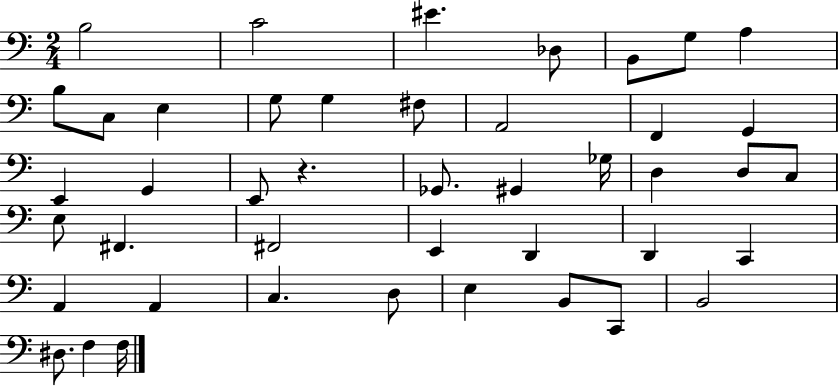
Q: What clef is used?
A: bass